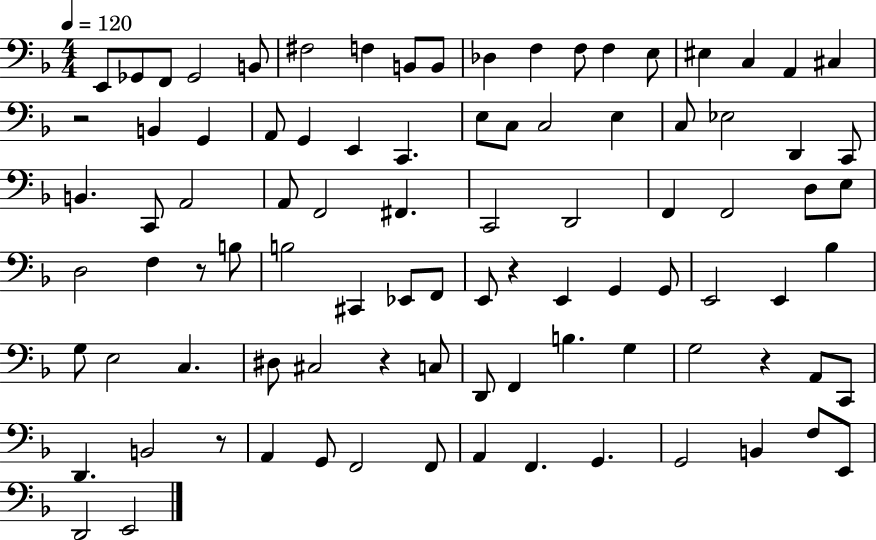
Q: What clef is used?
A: bass